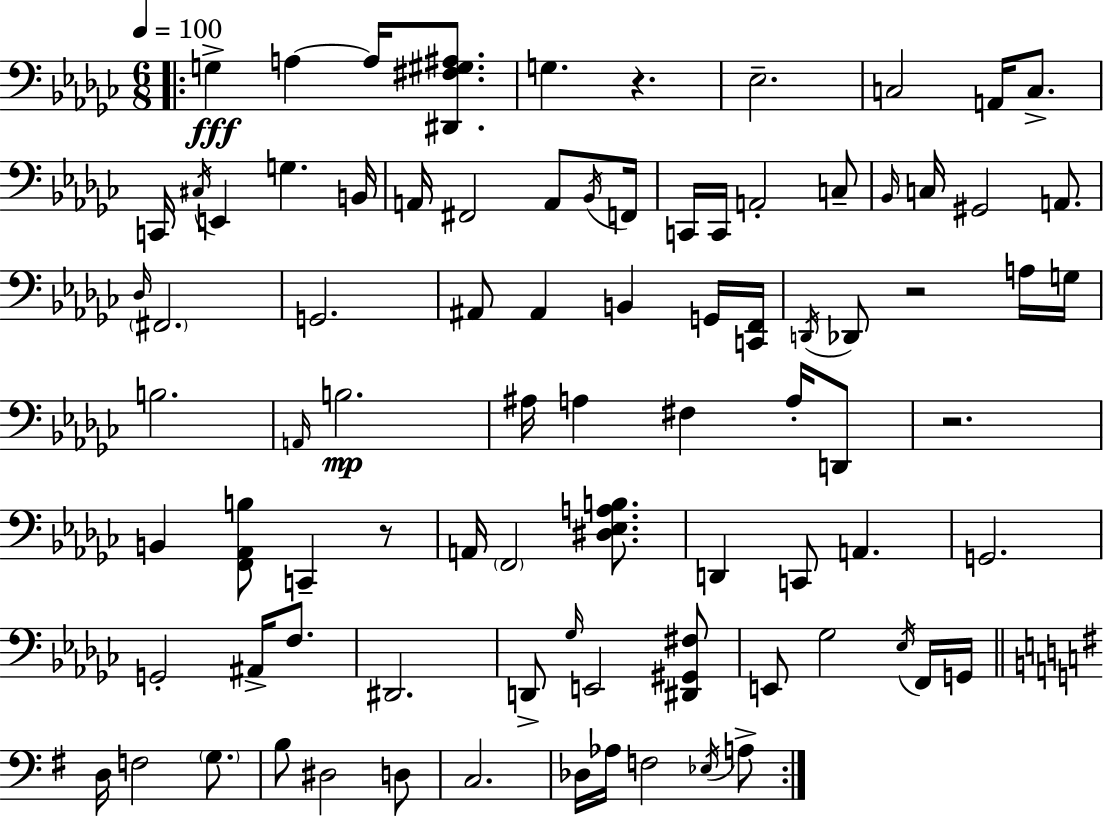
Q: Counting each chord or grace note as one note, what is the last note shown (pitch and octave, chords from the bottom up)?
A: A3